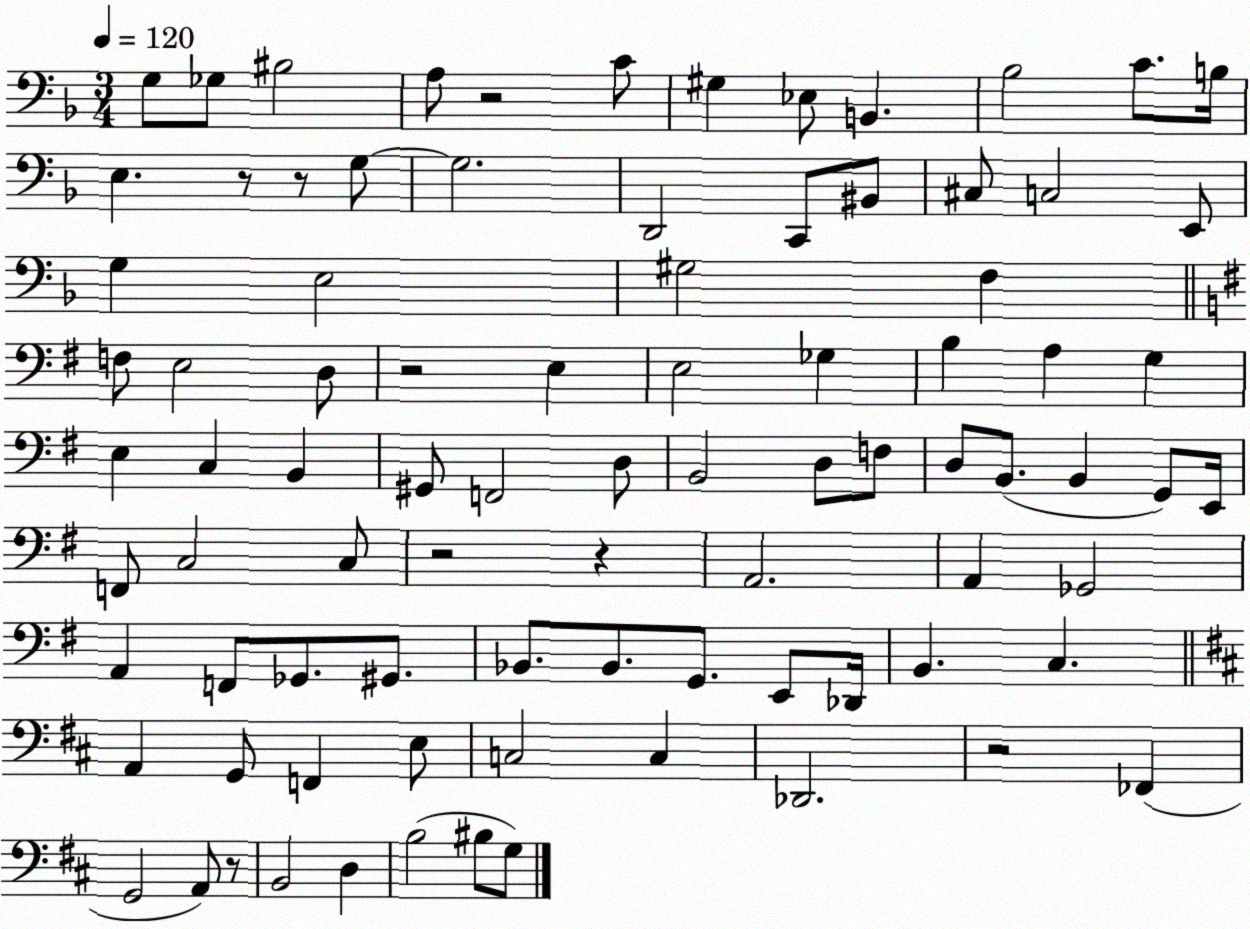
X:1
T:
M:3/4
L:1/8
Q:1/4=120
K:F clef=bass
G, _G, ^B,4 | A, z4 C | ^G,2 _E, =B,,3 | B,4 C3/2 =B,/2 |
E,3 z z G,- | G,6 | D,,4 C,, ^B,, | ^C, =C,4 E,, |
G,2 E,4 | ^G,4 F,2 ||
K:G clef=bass
=F, E,4 D, | z4 E,2 | E,4 _G,2 | B,2 A,2 G,2 |
E,2 C,2 B,,2 | ^G,, =F,,4 D, | B,,4 D, =F, | D, (B,,3/2 B,,2 G,,) E,,/2 |
=F,, C,4 C, | z4 z2 | A,,6 | A,,2 _G,,4 |
A,,2 =F,, _G,,3/2 ^G,,3/2 | _B,,3/2 _B,,3/2 G,,3/2 E,, _D,,/2 | B,,3 C,3 ||
K:Bm clef=bass
A,,2 G,, =F,,2 E, | =C,4 =C,2 | _D,,6 | z4 (_F,,2 |
G,,4 A,,) z | B,,4 D,2 | (B,4 ^B, G,) |]